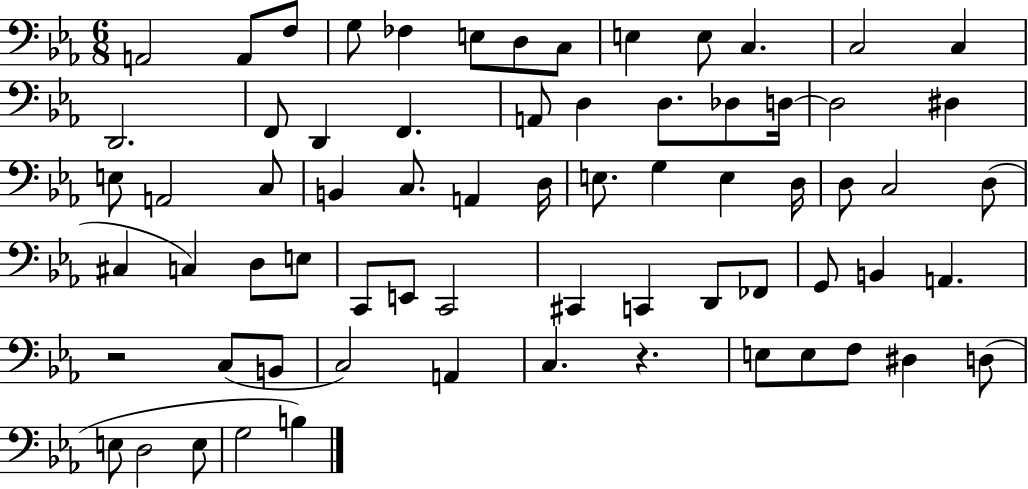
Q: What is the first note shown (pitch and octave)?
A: A2